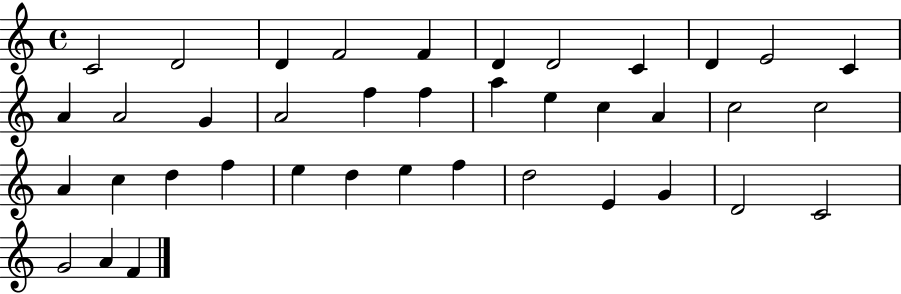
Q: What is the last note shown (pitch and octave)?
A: F4